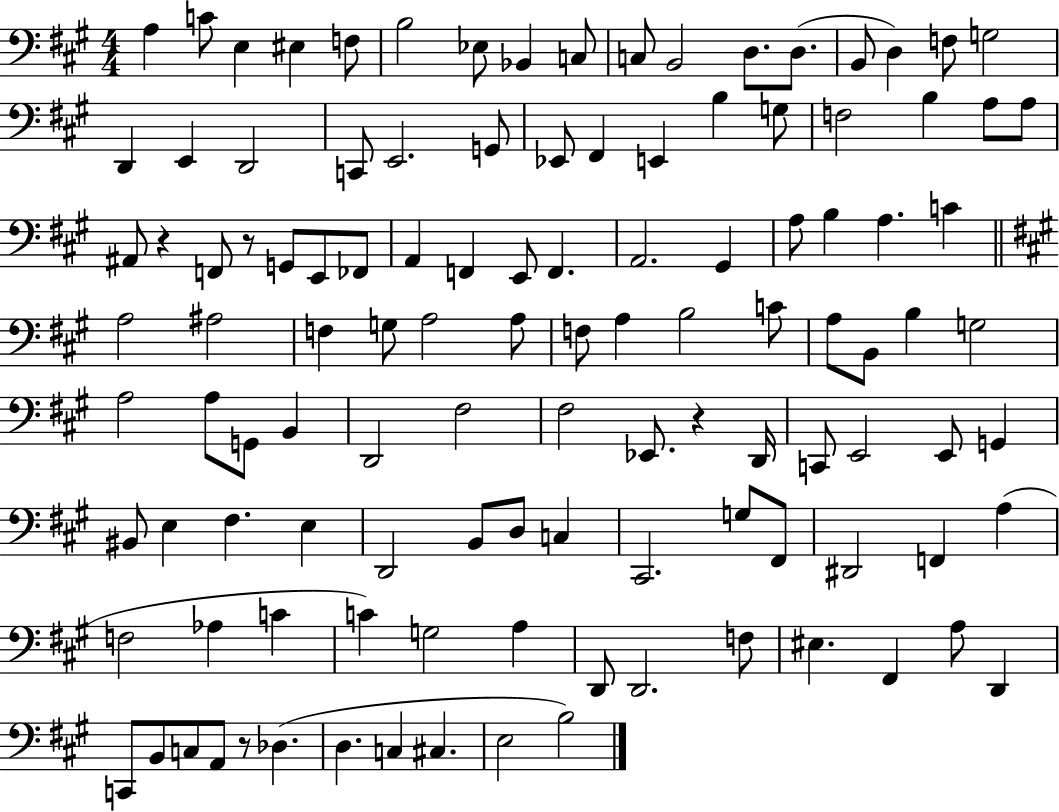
A3/q C4/e E3/q E#3/q F3/e B3/h Eb3/e Bb2/q C3/e C3/e B2/h D3/e. D3/e. B2/e D3/q F3/e G3/h D2/q E2/q D2/h C2/e E2/h. G2/e Eb2/e F#2/q E2/q B3/q G3/e F3/h B3/q A3/e A3/e A#2/e R/q F2/e R/e G2/e E2/e Fb2/e A2/q F2/q E2/e F2/q. A2/h. G#2/q A3/e B3/q A3/q. C4/q A3/h A#3/h F3/q G3/e A3/h A3/e F3/e A3/q B3/h C4/e A3/e B2/e B3/q G3/h A3/h A3/e G2/e B2/q D2/h F#3/h F#3/h Eb2/e. R/q D2/s C2/e E2/h E2/e G2/q B#2/e E3/q F#3/q. E3/q D2/h B2/e D3/e C3/q C#2/h. G3/e F#2/e D#2/h F2/q A3/q F3/h Ab3/q C4/q C4/q G3/h A3/q D2/e D2/h. F3/e E#3/q. F#2/q A3/e D2/q C2/e B2/e C3/e A2/e R/e Db3/q. D3/q. C3/q C#3/q. E3/h B3/h